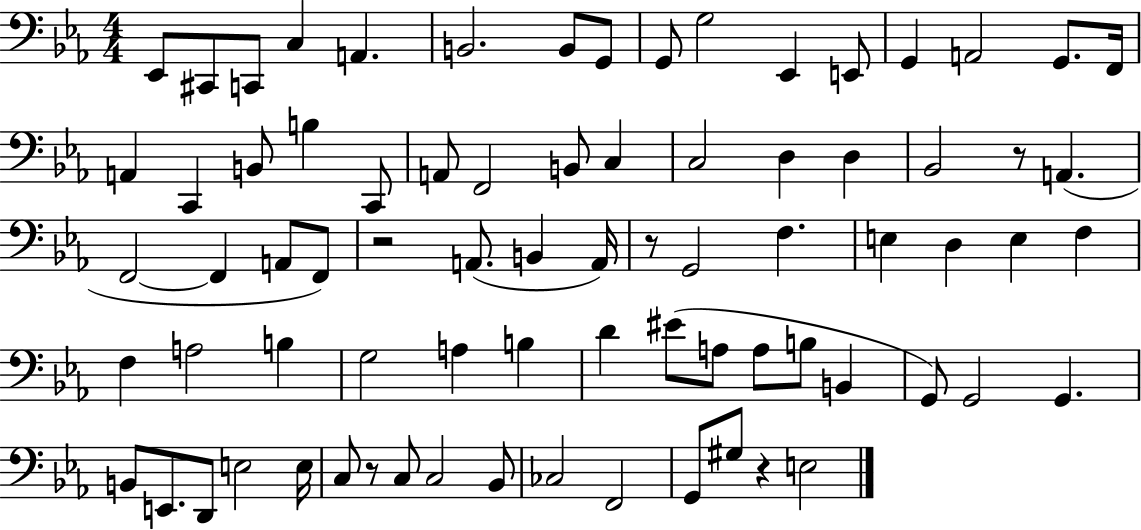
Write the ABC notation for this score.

X:1
T:
M:4/4
L:1/8
K:Eb clef=bass
E,, ^C,, =C,, =C,2 =A,,3 | =B,,6 =B,, G,, | G,, G,4 E,,2 =E,, | G,,2 =A,,4 G,,3/2 F,,/2 |
=A,,2 C,,2 =B,, =B,2 C,, | =A,, F,,4 =B,, C,2 | C,4 D,2 D,2 | B,,4 z (=A,,3 |
F,,4- F,,2 =A,, F,,) | z4 (=A,,3/2 =B,,2 =A,,/2) | z G,,4 F,3 | =E,2 D,2 =E,2 F,2 |
F,2 =A,4 =B,2 | G,4 =A,2 =B,2 | D2 (^E =A, =A, =B, =B,,2 | G,,) G,,4 G,,3 |
=B,, =E,,3/2 D,, =E,4 =E,/2 | C, z C, C,4 B,, | _C,4 F,,4 | G,, ^G, z2 =E,4 |]